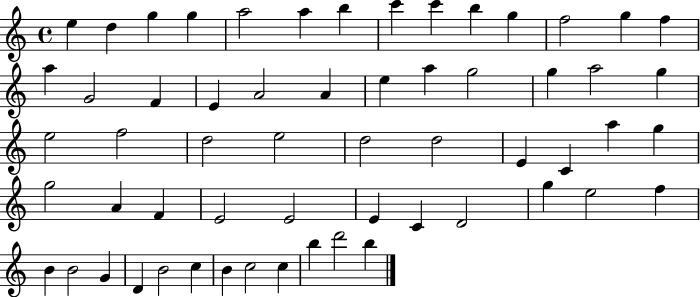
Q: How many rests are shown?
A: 0